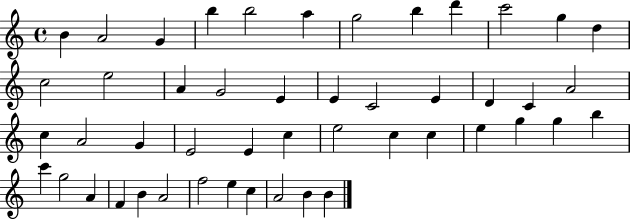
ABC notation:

X:1
T:
M:C
L:1/8
K:C
B2 A4 G2 | b2 b4 a2 | g4 b2 d'2 | c'4 g2 d2 |
c4 e4 | A2 G4 E2 | E2 C4 E2 | D2 C2 A4 |
c2 A4 G2 | E4 E2 c2 | e4 c2 c2 | e2 g2 g2 b2 |
c'2 g4 A2 | F2 B2 A4 | f4 e2 c2 | A4 B2 B2 |]